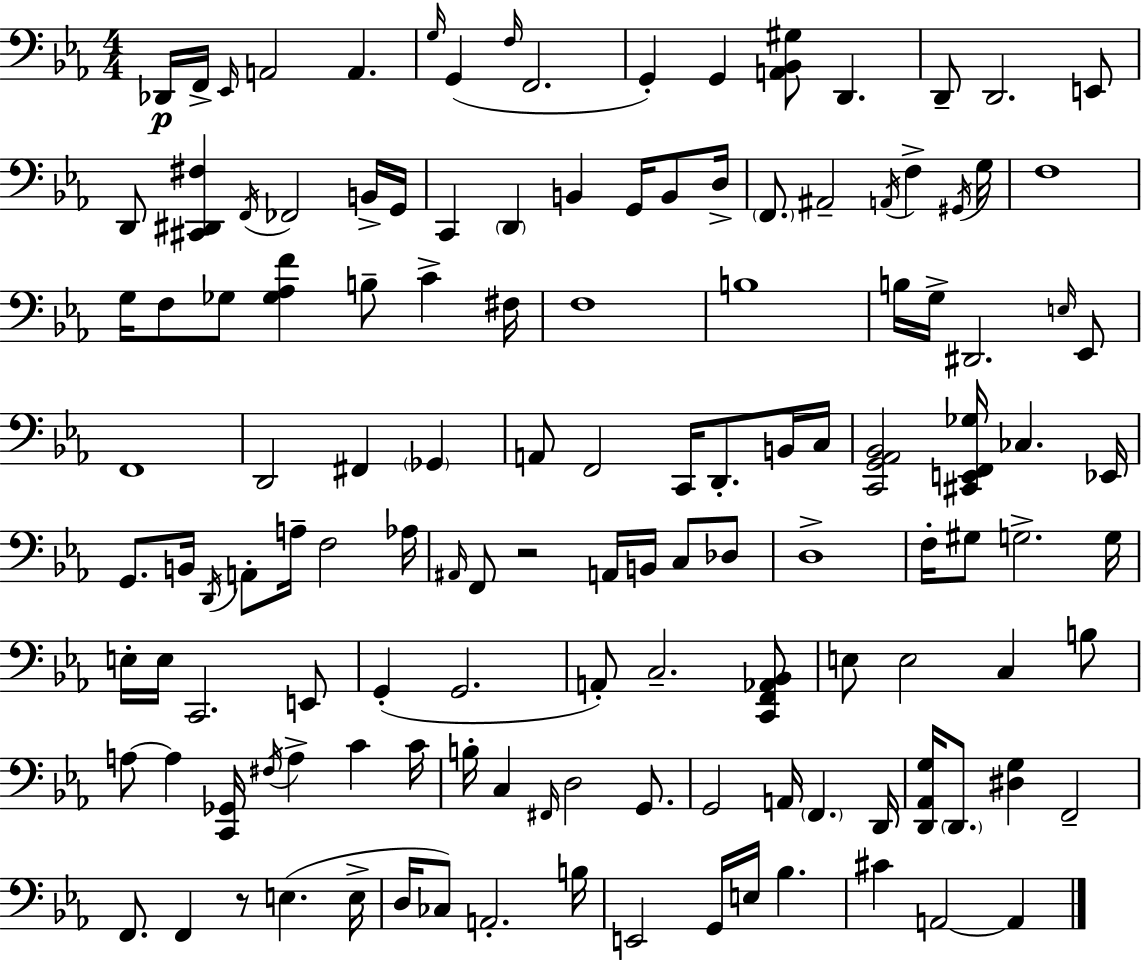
Db2/s F2/s {Eb2/s} A2/h A2/q. {G3/s} G2/q {F3/s} F2/h. G2/q G2/q [A2,Bb2,G#3]/e D2/q. D2/e D2/h. E2/e D2/e [C#2,D#2,F#3]/q {F2/s} Fb2/h B2/s G2/s C2/q D2/q B2/q G2/s B2/e D3/s F2/e. A#2/h {A2/s} F3/q {G#2/s} G3/s F3/w G3/s F3/e Gb3/e [Gb3,Ab3,F4]/q B3/e C4/q F#3/s F3/w B3/w B3/s G3/s D#2/h. {E3/s} Eb2/e F2/w D2/h F#2/q Gb2/q A2/e F2/h C2/s D2/e. B2/s C3/s [C2,G2,Ab2,Bb2]/h [C#2,E2,F2,Gb3]/s Cb3/q. Eb2/s G2/e. B2/s {D2/s} A2/e A3/s F3/h Ab3/s {A#2/s} F2/e R/h A2/s B2/s C3/e Db3/e D3/w F3/s G#3/e G3/h. G3/s E3/s E3/s C2/h. E2/e G2/q G2/h. A2/e C3/h. [C2,F2,Ab2,Bb2]/e E3/e E3/h C3/q B3/e A3/e A3/q [C2,Gb2]/s {F#3/s} A3/q C4/q C4/s B3/s C3/q {F#2/s} D3/h G2/e. G2/h A2/s F2/q. D2/s [D2,Ab2,G3]/s D2/e. [D#3,G3]/q F2/h F2/e. F2/q R/e E3/q. E3/s D3/s Cb3/e A2/h. B3/s E2/h G2/s E3/s Bb3/q. C#4/q A2/h A2/q